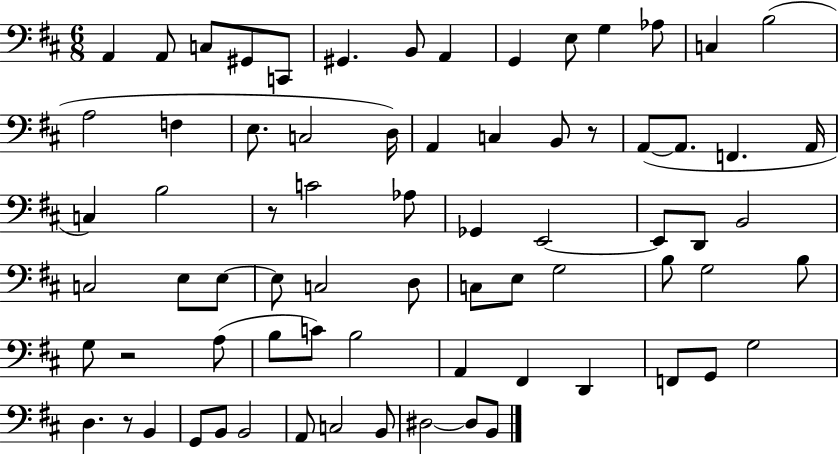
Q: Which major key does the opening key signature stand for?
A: D major